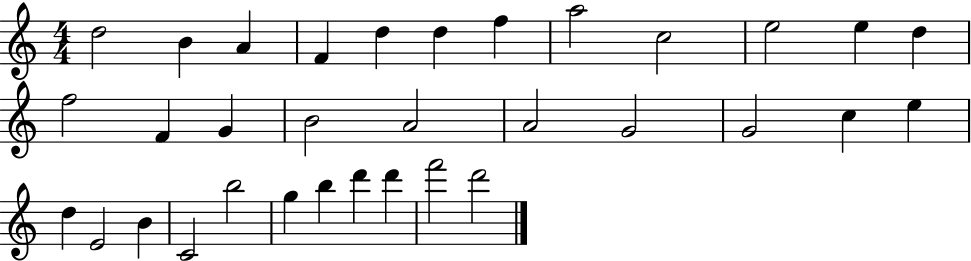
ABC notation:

X:1
T:
M:4/4
L:1/8
K:C
d4 B2 A2 | F2 d2 d2 f2 | a4 c4 | e4 e2 d2 |
f4 F2 G2 | B4 A4 | A4 G4 | G4 c2 e2 |
d2 E4 B2 | C4 b4 | g2 b2 d'2 d'2 | f'4 d'4 |]